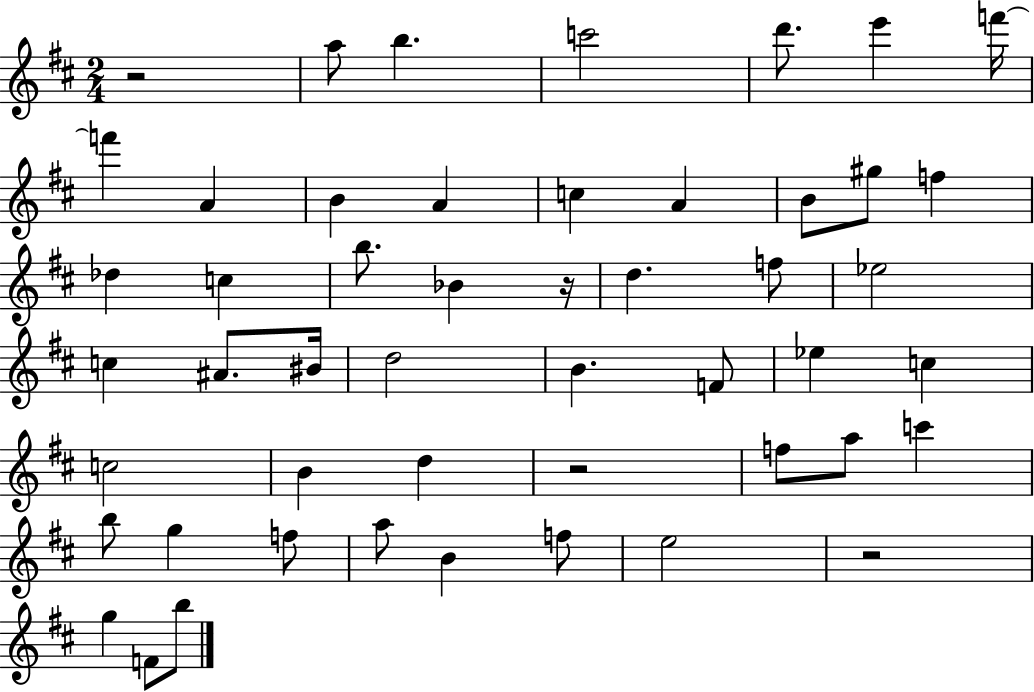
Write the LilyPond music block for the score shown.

{
  \clef treble
  \numericTimeSignature
  \time 2/4
  \key d \major
  r2 | a''8 b''4. | c'''2 | d'''8. e'''4 f'''16~ | \break f'''4 a'4 | b'4 a'4 | c''4 a'4 | b'8 gis''8 f''4 | \break des''4 c''4 | b''8. bes'4 r16 | d''4. f''8 | ees''2 | \break c''4 ais'8. bis'16 | d''2 | b'4. f'8 | ees''4 c''4 | \break c''2 | b'4 d''4 | r2 | f''8 a''8 c'''4 | \break b''8 g''4 f''8 | a''8 b'4 f''8 | e''2 | r2 | \break g''4 f'8 b''8 | \bar "|."
}